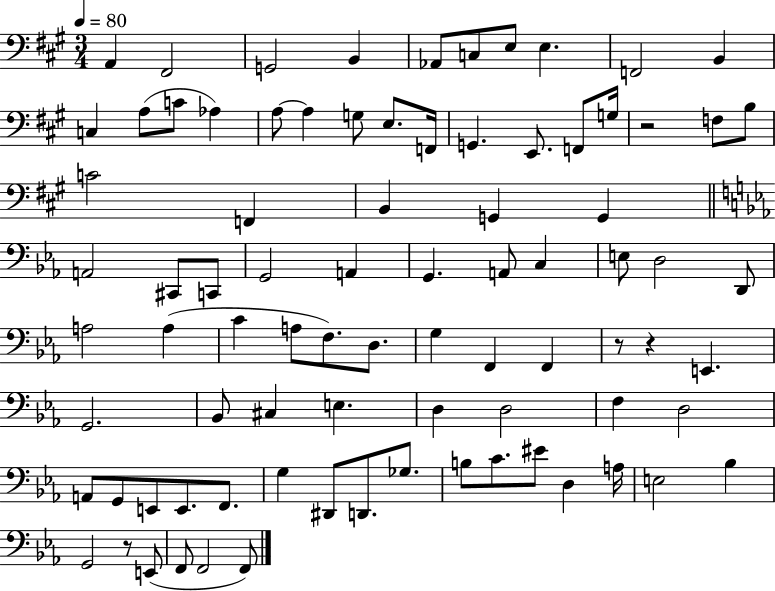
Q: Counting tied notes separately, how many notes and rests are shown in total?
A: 84